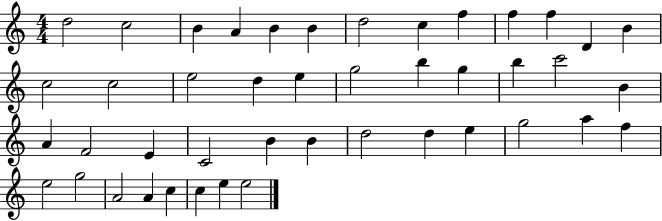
D5/h C5/h B4/q A4/q B4/q B4/q D5/h C5/q F5/q F5/q F5/q D4/q B4/q C5/h C5/h E5/h D5/q E5/q G5/h B5/q G5/q B5/q C6/h B4/q A4/q F4/h E4/q C4/h B4/q B4/q D5/h D5/q E5/q G5/h A5/q F5/q E5/h G5/h A4/h A4/q C5/q C5/q E5/q E5/h